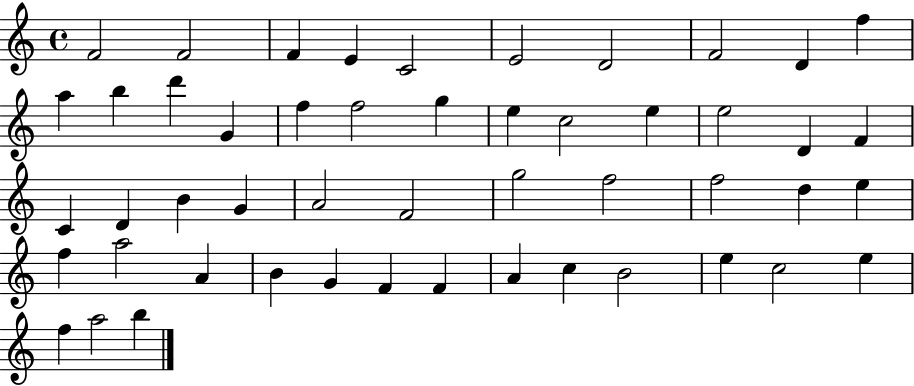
{
  \clef treble
  \time 4/4
  \defaultTimeSignature
  \key c \major
  f'2 f'2 | f'4 e'4 c'2 | e'2 d'2 | f'2 d'4 f''4 | \break a''4 b''4 d'''4 g'4 | f''4 f''2 g''4 | e''4 c''2 e''4 | e''2 d'4 f'4 | \break c'4 d'4 b'4 g'4 | a'2 f'2 | g''2 f''2 | f''2 d''4 e''4 | \break f''4 a''2 a'4 | b'4 g'4 f'4 f'4 | a'4 c''4 b'2 | e''4 c''2 e''4 | \break f''4 a''2 b''4 | \bar "|."
}